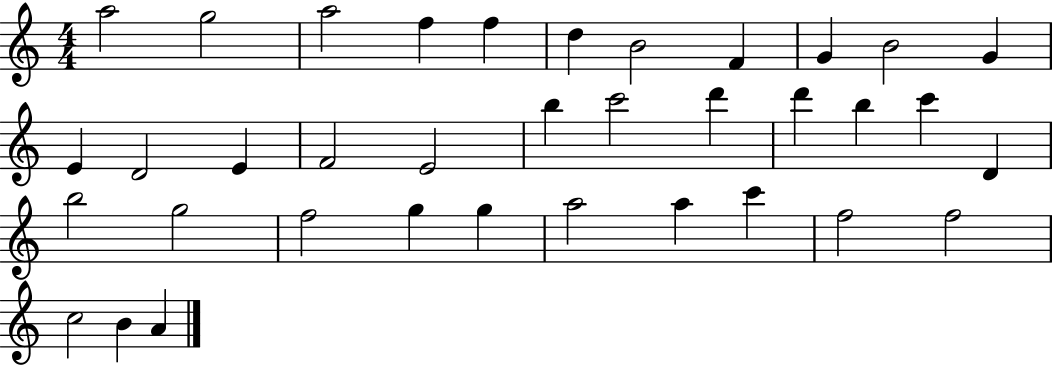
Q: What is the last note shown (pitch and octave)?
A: A4